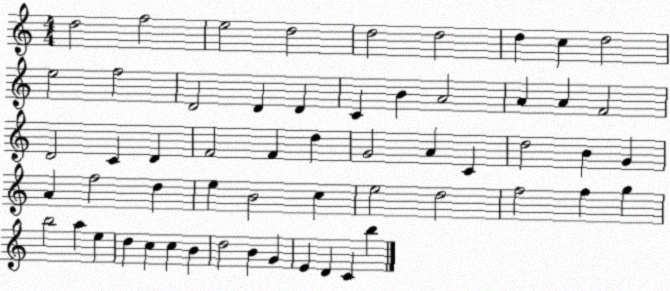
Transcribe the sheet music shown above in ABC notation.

X:1
T:
M:4/4
L:1/8
K:C
d4 f4 | e4 d4 | d4 d4 | d2 c2 d4 |
e4 f4 | D4 D2 D2 | C2 B2 A4 | A2 A2 F4 |
D4 C2 D2 | F4 F2 d2 | G4 A2 C2 | d4 B2 G2 |
A2 f4 d2 | e2 B4 c2 | e4 d4 | f4 f2 g2 |
b4 a2 e2 | d2 c2 c2 B2 | d4 B2 G2 | E2 D2 C2 b2 |]